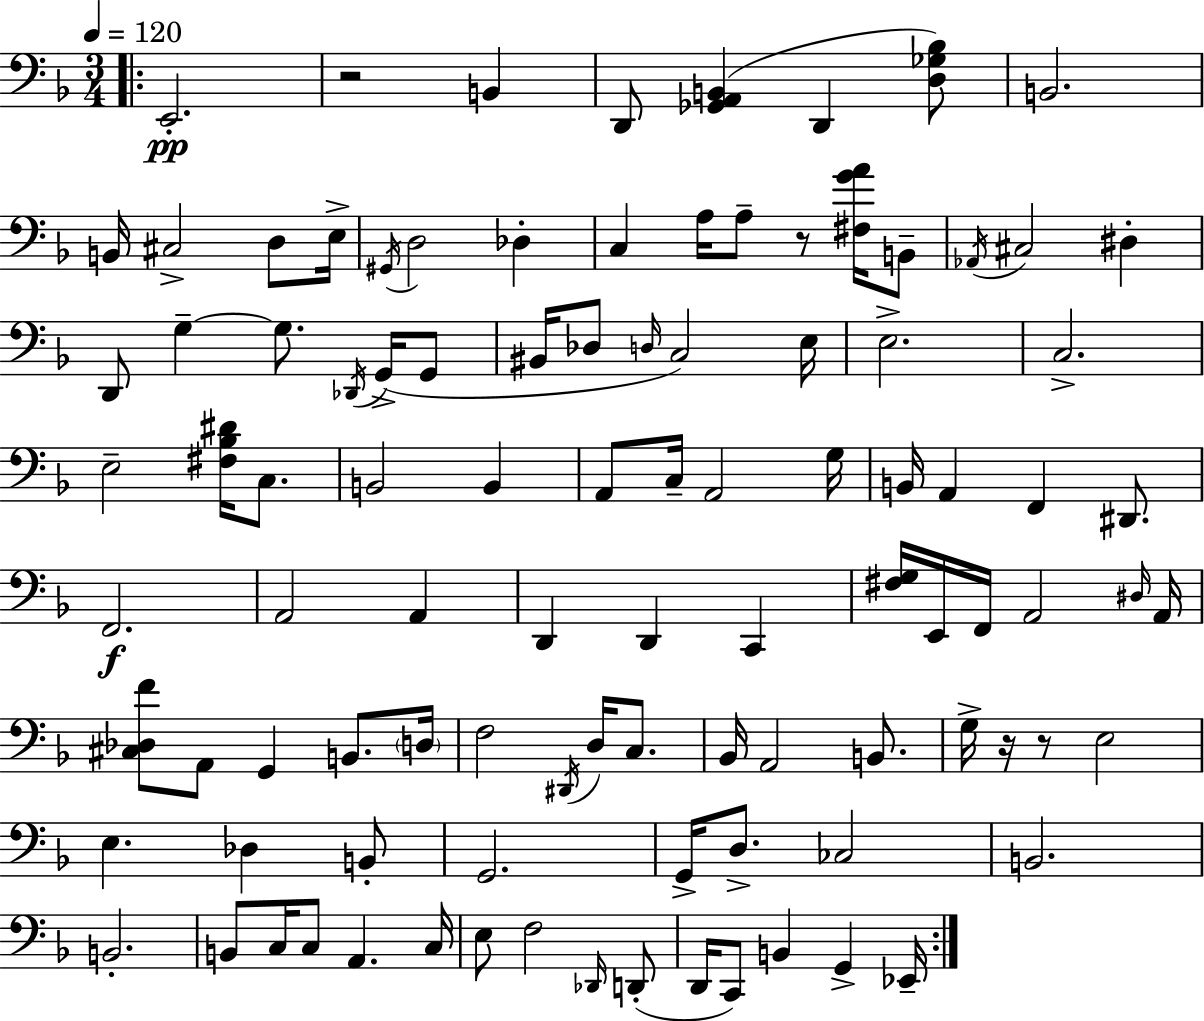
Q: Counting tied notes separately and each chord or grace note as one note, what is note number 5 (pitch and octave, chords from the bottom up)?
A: D2